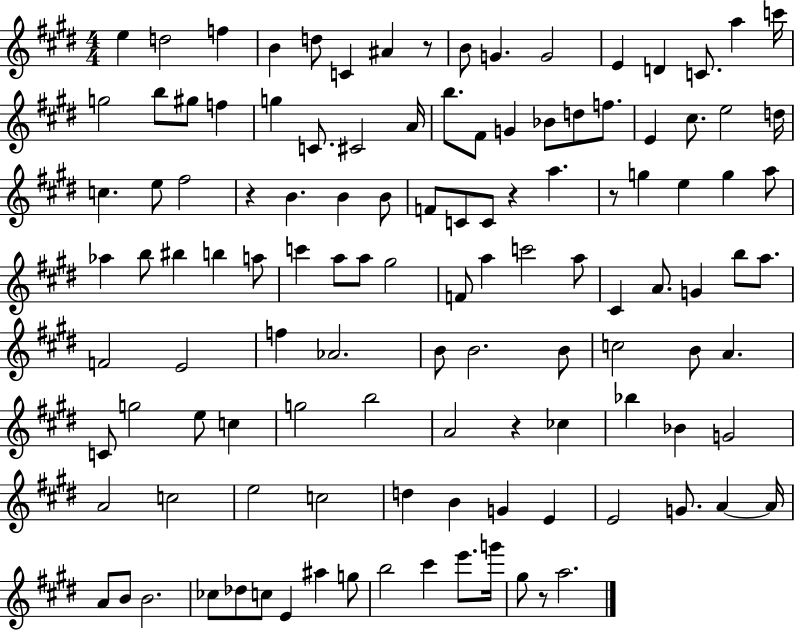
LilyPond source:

{
  \clef treble
  \numericTimeSignature
  \time 4/4
  \key e \major
  e''4 d''2 f''4 | b'4 d''8 c'4 ais'4 r8 | b'8 g'4. g'2 | e'4 d'4 c'8. a''4 c'''16 | \break g''2 b''8 gis''8 f''4 | g''4 c'8. cis'2 a'16 | b''8. fis'8 g'4 bes'8 d''8 f''8. | e'4 cis''8. e''2 d''16 | \break c''4. e''8 fis''2 | r4 b'4. b'4 b'8 | f'8 c'8 c'8 r4 a''4. | r8 g''4 e''4 g''4 a''8 | \break aes''4 b''8 bis''4 b''4 a''8 | c'''4 a''8 a''8 gis''2 | f'8 a''4 c'''2 a''8 | cis'4 a'8. g'4 b''8 a''8. | \break f'2 e'2 | f''4 aes'2. | b'8 b'2. b'8 | c''2 b'8 a'4. | \break c'8 g''2 e''8 c''4 | g''2 b''2 | a'2 r4 ces''4 | bes''4 bes'4 g'2 | \break a'2 c''2 | e''2 c''2 | d''4 b'4 g'4 e'4 | e'2 g'8. a'4~ a'16 | \break a'8 b'8 b'2. | ces''8 des''8 c''8 e'4 ais''4 g''8 | b''2 cis'''4 e'''8. g'''16 | gis''8 r8 a''2. | \break \bar "|."
}